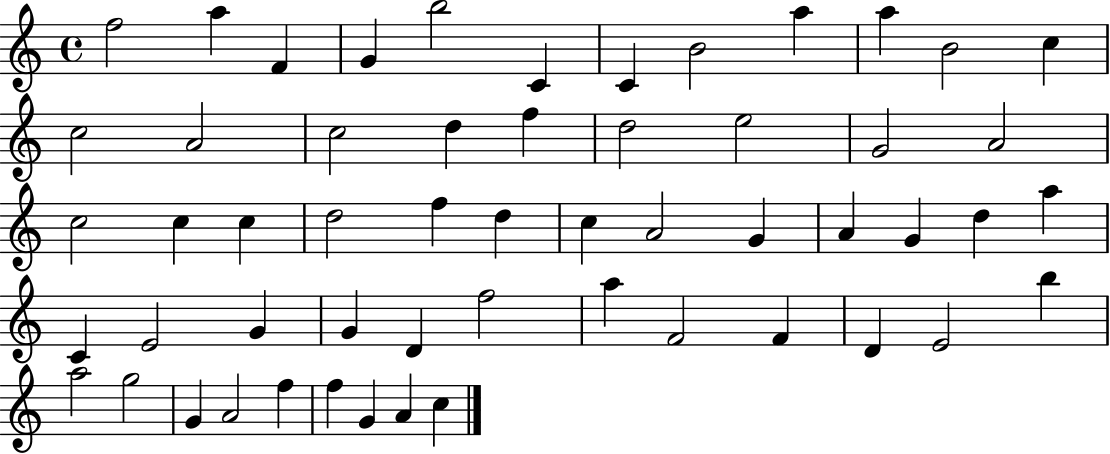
F5/h A5/q F4/q G4/q B5/h C4/q C4/q B4/h A5/q A5/q B4/h C5/q C5/h A4/h C5/h D5/q F5/q D5/h E5/h G4/h A4/h C5/h C5/q C5/q D5/h F5/q D5/q C5/q A4/h G4/q A4/q G4/q D5/q A5/q C4/q E4/h G4/q G4/q D4/q F5/h A5/q F4/h F4/q D4/q E4/h B5/q A5/h G5/h G4/q A4/h F5/q F5/q G4/q A4/q C5/q